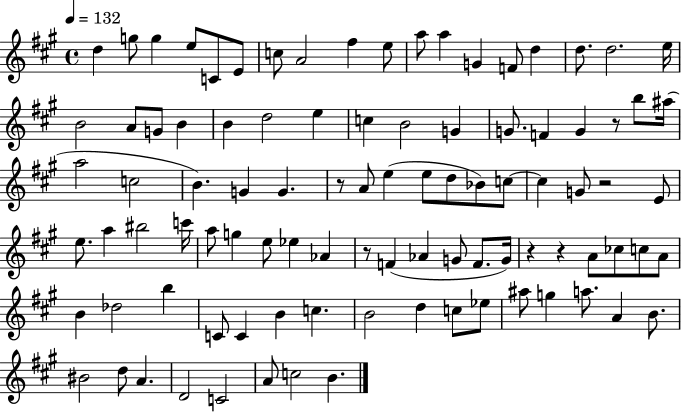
X:1
T:
M:C
L:1/8
Q:1/4=132
K:A
d2 =g =g2 e =C E | =c A4 f2 e | a a2 =G2 =F d2 | d3/2 d6 e/2 |
B4 A =G B2 | B2 d4 e2 | =c2 B4 =G2 | =G3/2 =F2 =G2 z b (^a/2 |
a4 =c4 | B3) =G2 =G3 | z A (e2 e d _B) =c- | =c2 =G z4 E |
e3/2 a2 ^b4 =c'/2 | a =g2 e _e2 _A2 | z (=F2 _A2 =G =F3/2 =G/2) | z2 z2 A _c =c A |
B2 _d4 b2 | =C =C2 B2 =c3 | B4 d2 =c _e | ^a =g2 =a3/2 =A2 B3/2 |
^B4 d A3 | D4 =C4 | A =c4 B3 |]